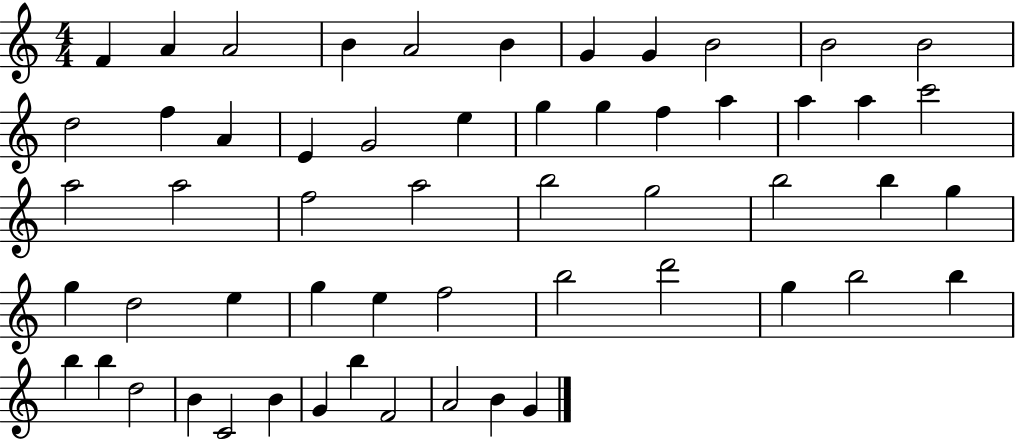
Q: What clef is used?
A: treble